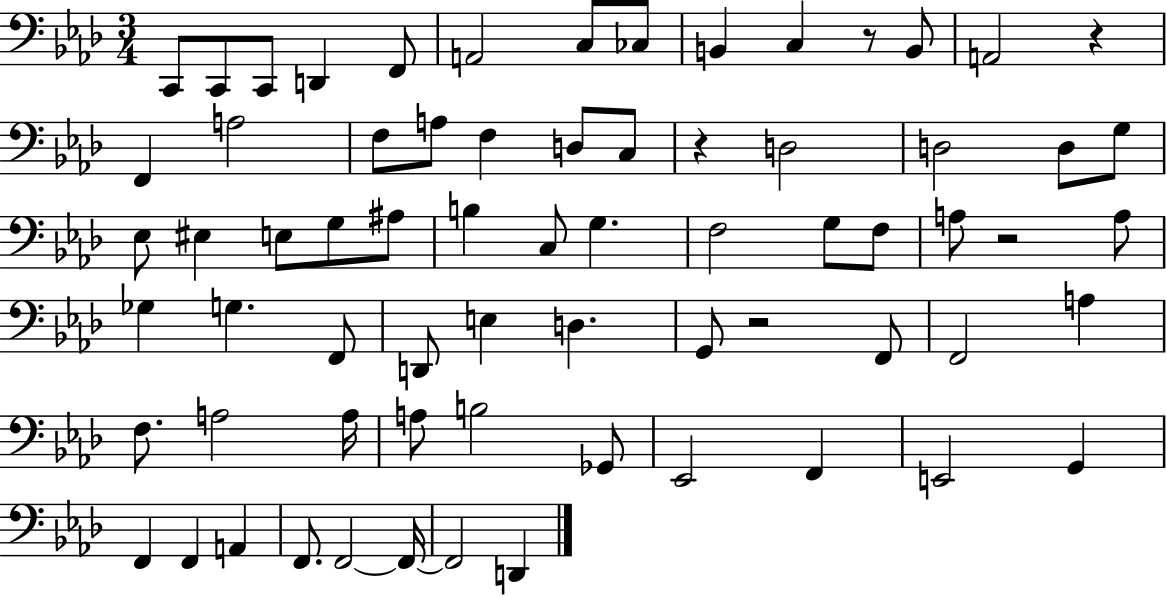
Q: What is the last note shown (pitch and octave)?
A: D2